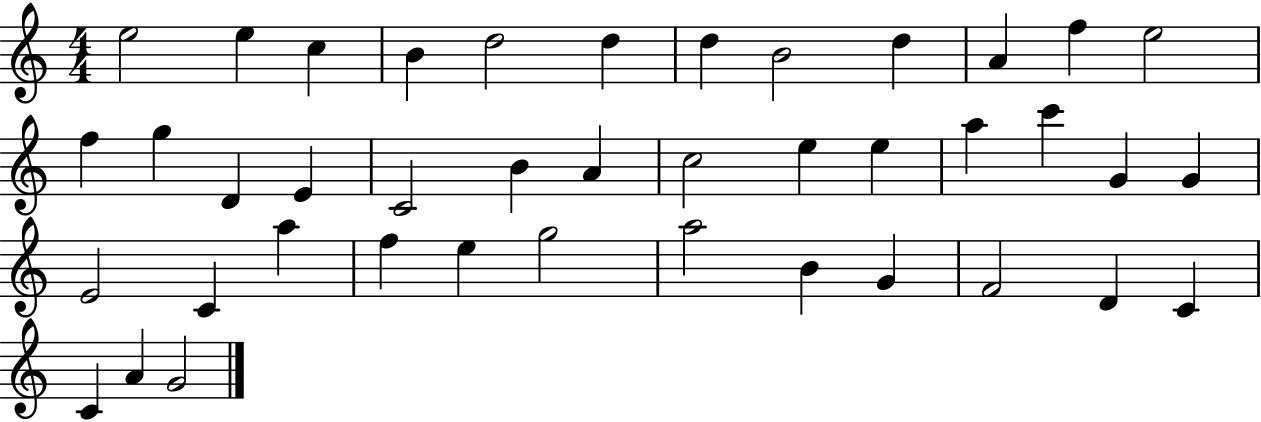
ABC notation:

X:1
T:
M:4/4
L:1/8
K:C
e4 e2 c2 | B2 d4 d2 | d2 B4 d2 | A2 f2 e4 |
f2 g2 D2 E2 | C4 B2 A2 | c4 e2 e2 | a2 c'2 G2 G2 |
E4 C2 a2 | f2 e2 g4 | a4 B2 G2 | F4 D2 C2 |
C2 A2 G4 |]